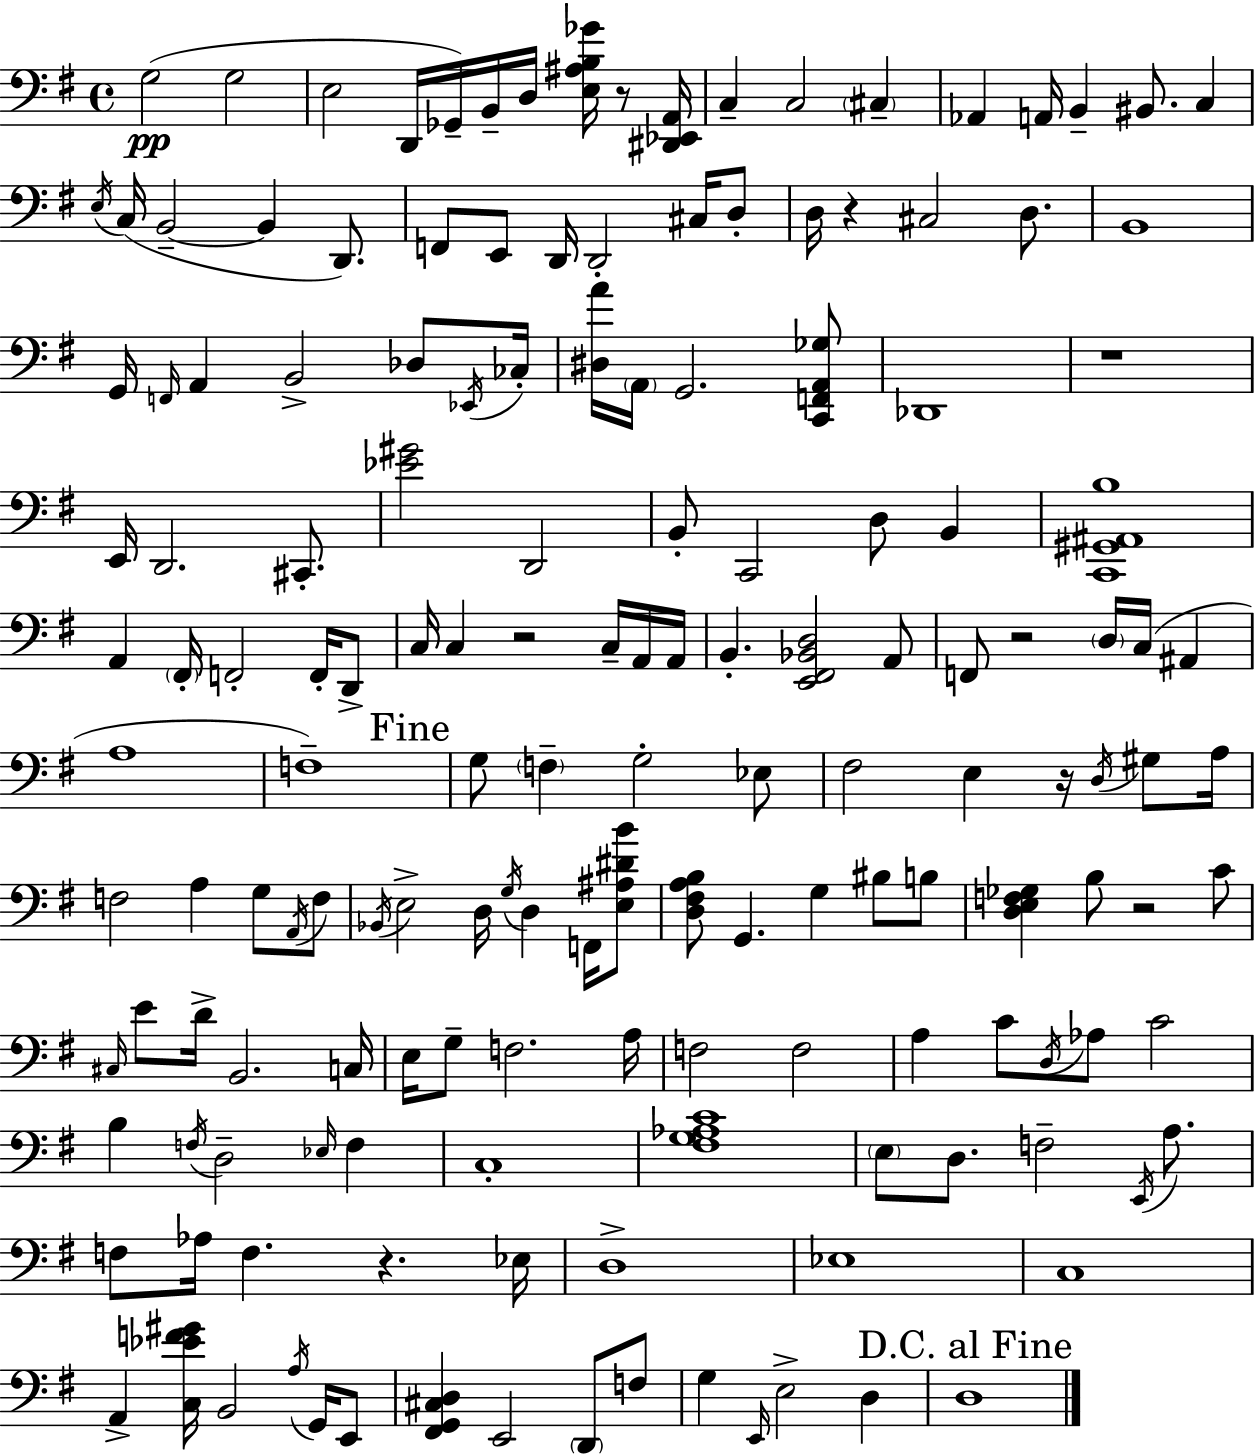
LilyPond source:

{
  \clef bass
  \time 4/4
  \defaultTimeSignature
  \key g \major
  g2(\pp g2 | e2 d,16 ges,16--) b,16-- d16 <e ais b ges'>16 r8 <dis, ees, a,>16 | c4-- c2 \parenthesize cis4-- | aes,4 a,16 b,4-- bis,8. c4 | \break \acciaccatura { e16 } c16( b,2--~ b,4 d,8.) | f,8 e,8 d,16 d,2-. cis16 d8-. | d16 r4 cis2 d8. | b,1 | \break g,16 \grace { f,16 } a,4 b,2-> des8 \acciaccatura { ees,16 } ces16-. | <dis a'>16 \parenthesize a,16 g,2. <c, f, a, ges>8 | des,1 | r1 | \break e,16 d,2. cis,8.-. | <ees' gis'>2 d,2 | b,8-. c,2 d8 b,4 | <c, gis, ais, b>1 | \break a,4 \parenthesize fis,16-. f,2-. f,16-. d,8-> | c16 c4 r2 c16-- a,16 a,16 | b,4.-. <e, fis, bes, d>2 a,8 | f,8 r2 \parenthesize d16 c16( ais,4 | \break a1 | f1--) | \once \override Score.RehearsalMark.break-visibility = #begin-of-line-invisible \once \override Score.RehearsalMark.self-alignment-X = #RIGHT \mark "Fine" g8 \parenthesize f4-- g2-. ees8 | fis2 e4 r16 \acciaccatura { d16 } gis8 a16 | \break f2 a4 g8 \acciaccatura { a,16 } f8 | \acciaccatura { bes,16 } e2-> d16 \acciaccatura { g16 } d4 f,16 <e ais dis' b'>8 | <d fis a b>8 g,4. g4 bis8 b8 | <d e f ges>4 b8 r2 c'8 | \break \grace { cis16 } e'8 d'16-> b,2. c16 | e16 g8-- f2. a16 | f2 f2 | a4 c'8 \acciaccatura { d16 } aes8 c'2 | \break b4 \acciaccatura { f16 } d2-- \grace { ees16 } f4 | c1-. | <fis g aes c'>1 | \parenthesize e8 d8. f2-- \acciaccatura { e,16 } a8. | \break f8 aes16 f4. r4. ees16 | d1-> | ees1 | c1 | \break a,4-> <c ees' f' gis'>16 b,2 \acciaccatura { a16 } g,16 e,8 | <fis, g, cis d>4 e,2 \parenthesize d,8 f8 | g4 \grace { e,16 } e2-> d4 | d1 | \break \once \override Score.RehearsalMark.break-visibility = #begin-of-line-invisible \once \override Score.RehearsalMark.self-alignment-X = #RIGHT \mark "D.C. al Fine" \bar "|."
}